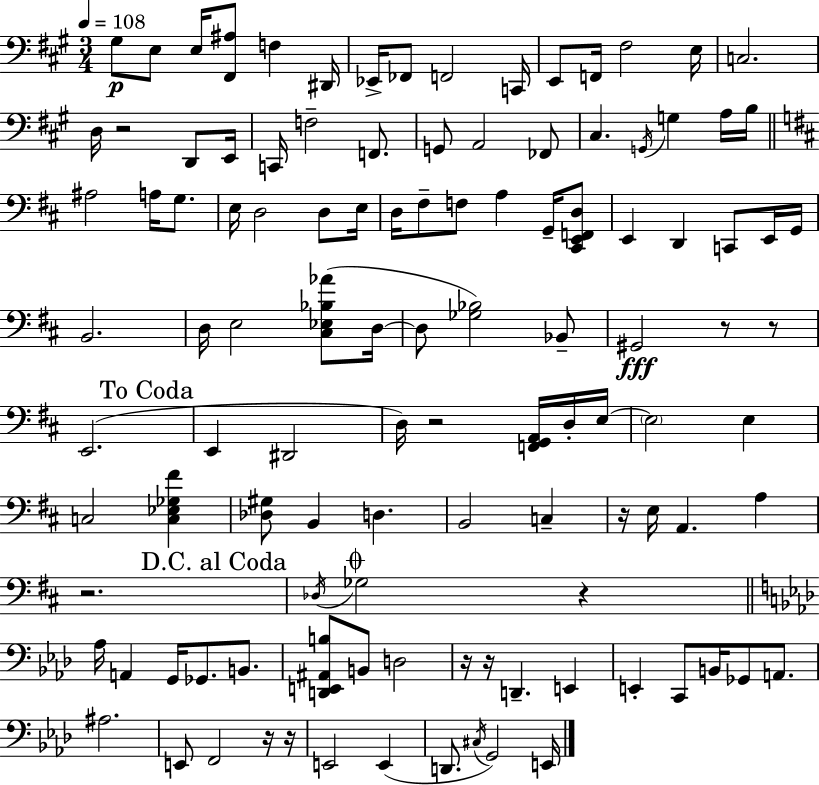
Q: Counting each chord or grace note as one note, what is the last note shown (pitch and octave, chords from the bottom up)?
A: E2